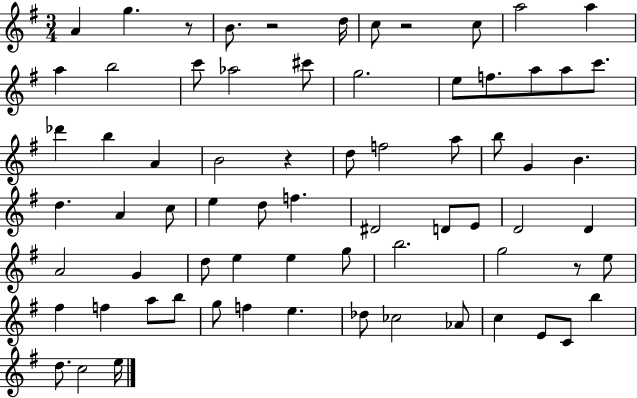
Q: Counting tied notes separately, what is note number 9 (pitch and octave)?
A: A5